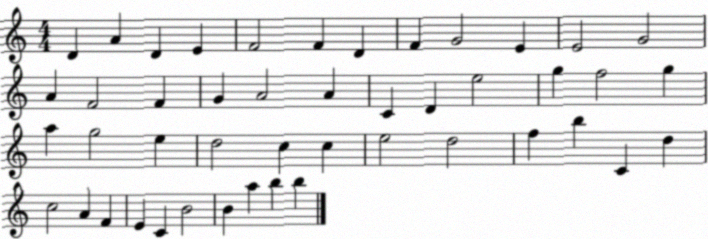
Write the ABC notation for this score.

X:1
T:
M:4/4
L:1/8
K:C
D2 A2 D2 E2 | F4 F2 D2 | F2 G4 E2 | E4 G4 |
A2 F4 F2 | G2 A4 A2 | C2 D2 e4 | g2 f4 g2 |
a2 g4 e2 | d4 c2 c2 | e4 d4 | f2 b2 C2 d2 |
c4 A2 F2 | E2 C2 B4 | B2 a2 b2 b2 |]